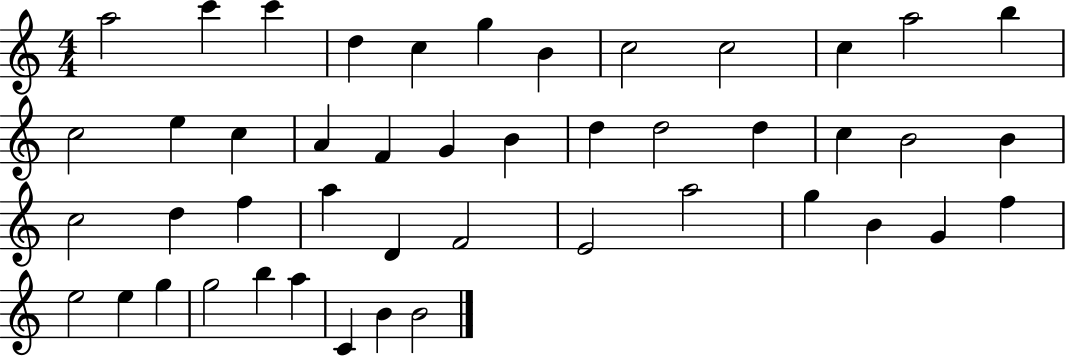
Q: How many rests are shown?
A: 0